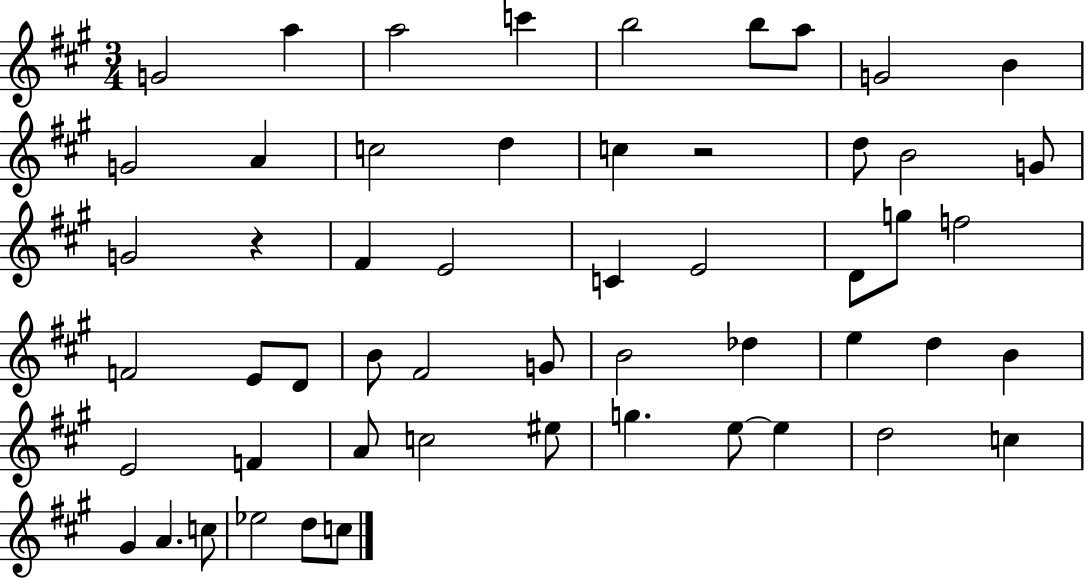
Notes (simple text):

G4/h A5/q A5/h C6/q B5/h B5/e A5/e G4/h B4/q G4/h A4/q C5/h D5/q C5/q R/h D5/e B4/h G4/e G4/h R/q F#4/q E4/h C4/q E4/h D4/e G5/e F5/h F4/h E4/e D4/e B4/e F#4/h G4/e B4/h Db5/q E5/q D5/q B4/q E4/h F4/q A4/e C5/h E#5/e G5/q. E5/e E5/q D5/h C5/q G#4/q A4/q. C5/e Eb5/h D5/e C5/e